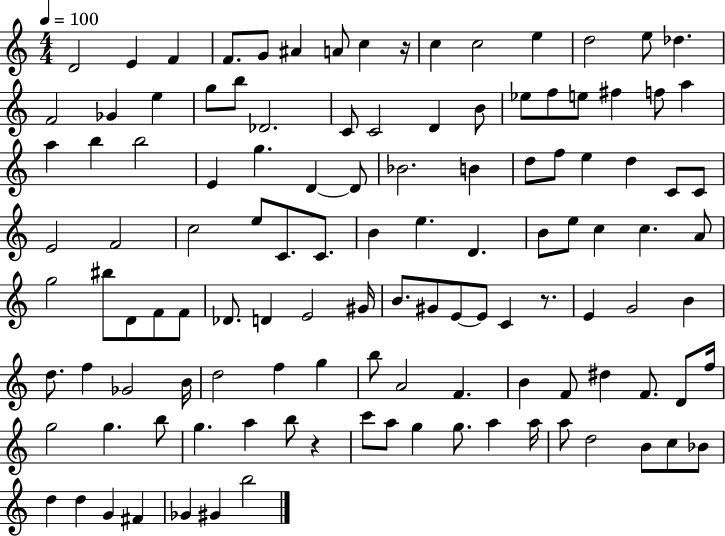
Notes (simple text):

D4/h E4/q F4/q F4/e. G4/e A#4/q A4/e C5/q R/s C5/q C5/h E5/q D5/h E5/e Db5/q. F4/h Gb4/q E5/q G5/e B5/e Db4/h. C4/e C4/h D4/q B4/e Eb5/e F5/e E5/e F#5/q F5/e A5/q A5/q B5/q B5/h E4/q G5/q. D4/q D4/e Bb4/h. B4/q D5/e F5/e E5/q D5/q C4/e C4/e E4/h F4/h C5/h E5/e C4/e. C4/e. B4/q E5/q. D4/q. B4/e E5/e C5/q C5/q. A4/e G5/h B#5/e D4/e F4/e F4/e Db4/e. D4/q E4/h G#4/s B4/e. G#4/e E4/e E4/e C4/q R/e. E4/q G4/h B4/q D5/e. F5/q Gb4/h B4/s D5/h F5/q G5/q B5/e A4/h F4/q. B4/q F4/e D#5/q F4/e. D4/e F5/s G5/h G5/q. B5/e G5/q. A5/q B5/e R/q C6/e A5/e G5/q G5/e. A5/q A5/s A5/e D5/h B4/e C5/e Bb4/e D5/q D5/q G4/q F#4/q Gb4/q G#4/q B5/h